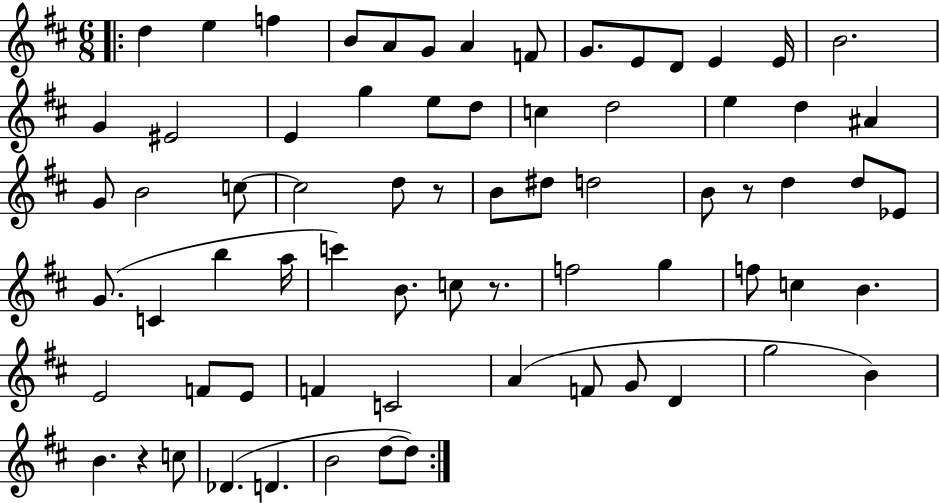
D5/q E5/q F5/q B4/e A4/e G4/e A4/q F4/e G4/e. E4/e D4/e E4/q E4/s B4/h. G4/q E#4/h E4/q G5/q E5/e D5/e C5/q D5/h E5/q D5/q A#4/q G4/e B4/h C5/e C5/h D5/e R/e B4/e D#5/e D5/h B4/e R/e D5/q D5/e Eb4/e G4/e. C4/q B5/q A5/s C6/q B4/e. C5/e R/e. F5/h G5/q F5/e C5/q B4/q. E4/h F4/e E4/e F4/q C4/h A4/q F4/e G4/e D4/q G5/h B4/q B4/q. R/q C5/e Db4/q. D4/q. B4/h D5/e D5/e